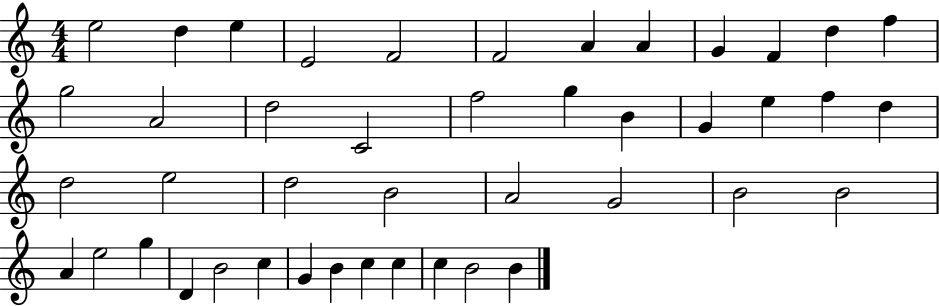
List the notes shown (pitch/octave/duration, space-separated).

E5/h D5/q E5/q E4/h F4/h F4/h A4/q A4/q G4/q F4/q D5/q F5/q G5/h A4/h D5/h C4/h F5/h G5/q B4/q G4/q E5/q F5/q D5/q D5/h E5/h D5/h B4/h A4/h G4/h B4/h B4/h A4/q E5/h G5/q D4/q B4/h C5/q G4/q B4/q C5/q C5/q C5/q B4/h B4/q